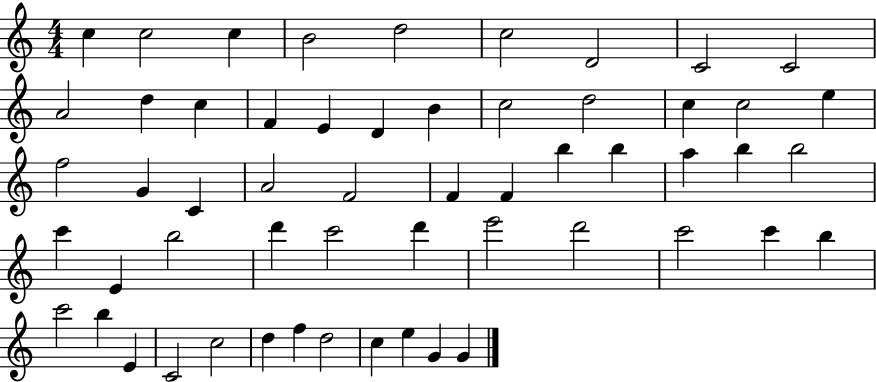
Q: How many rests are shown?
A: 0